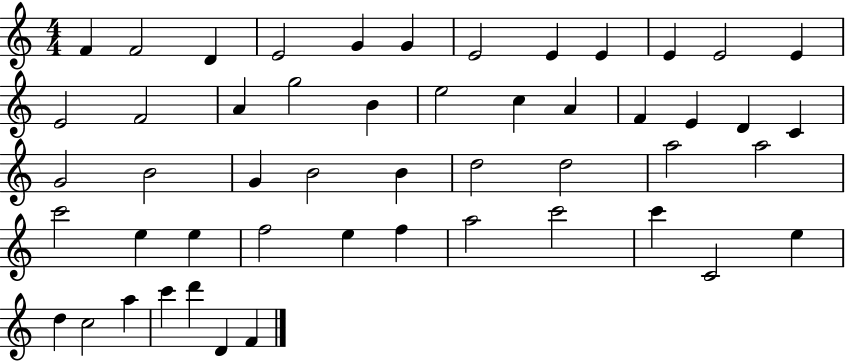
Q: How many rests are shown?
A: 0